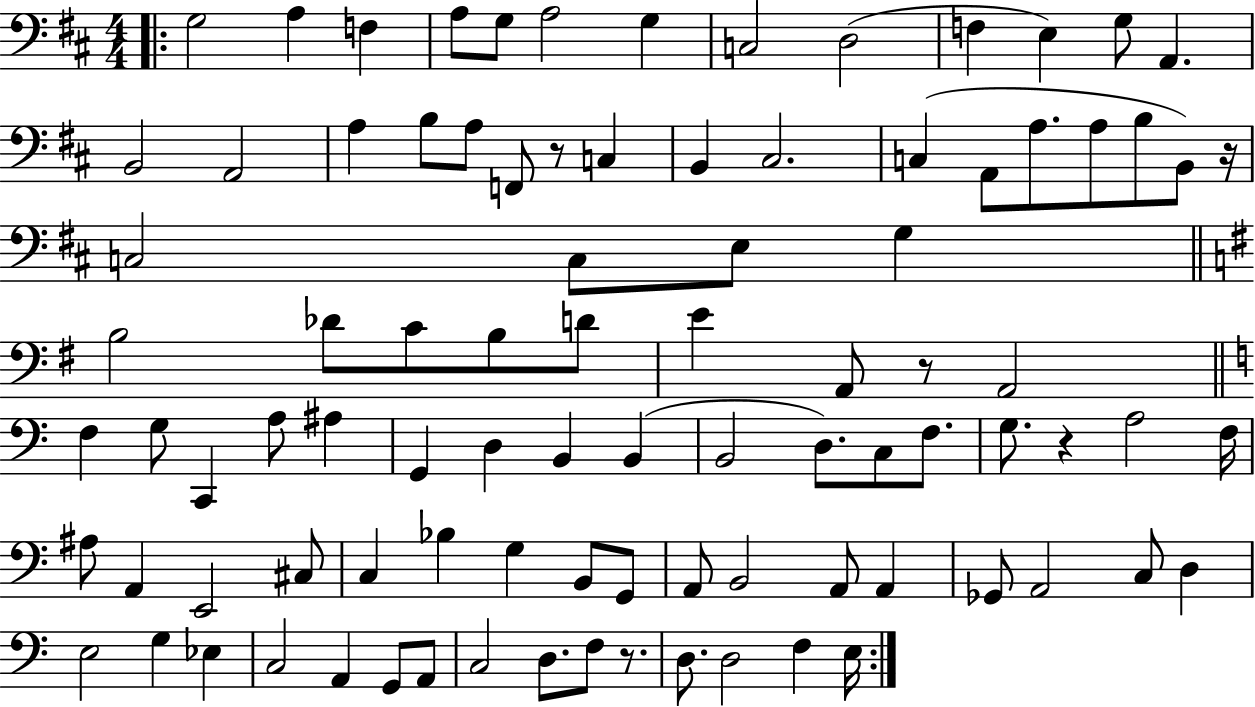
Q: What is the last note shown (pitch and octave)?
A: E3